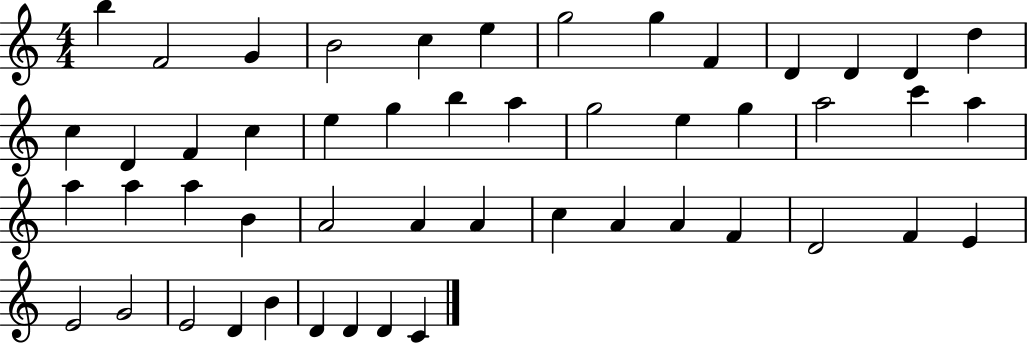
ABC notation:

X:1
T:
M:4/4
L:1/8
K:C
b2 F4 G2 | B4 c2 e2 | g4 g2 F2 | D2 D2 D2 d2 |
c2 D2 F2 c2 | e2 g2 b2 a2 | g4 e2 g2 | a4 c'2 a2 |
a2 a2 a2 B2 | A4 A2 A2 | c2 A2 A2 F2 | D4 F2 E2 |
E4 G4 | E4 D2 B2 | D2 D2 D2 C2 |]